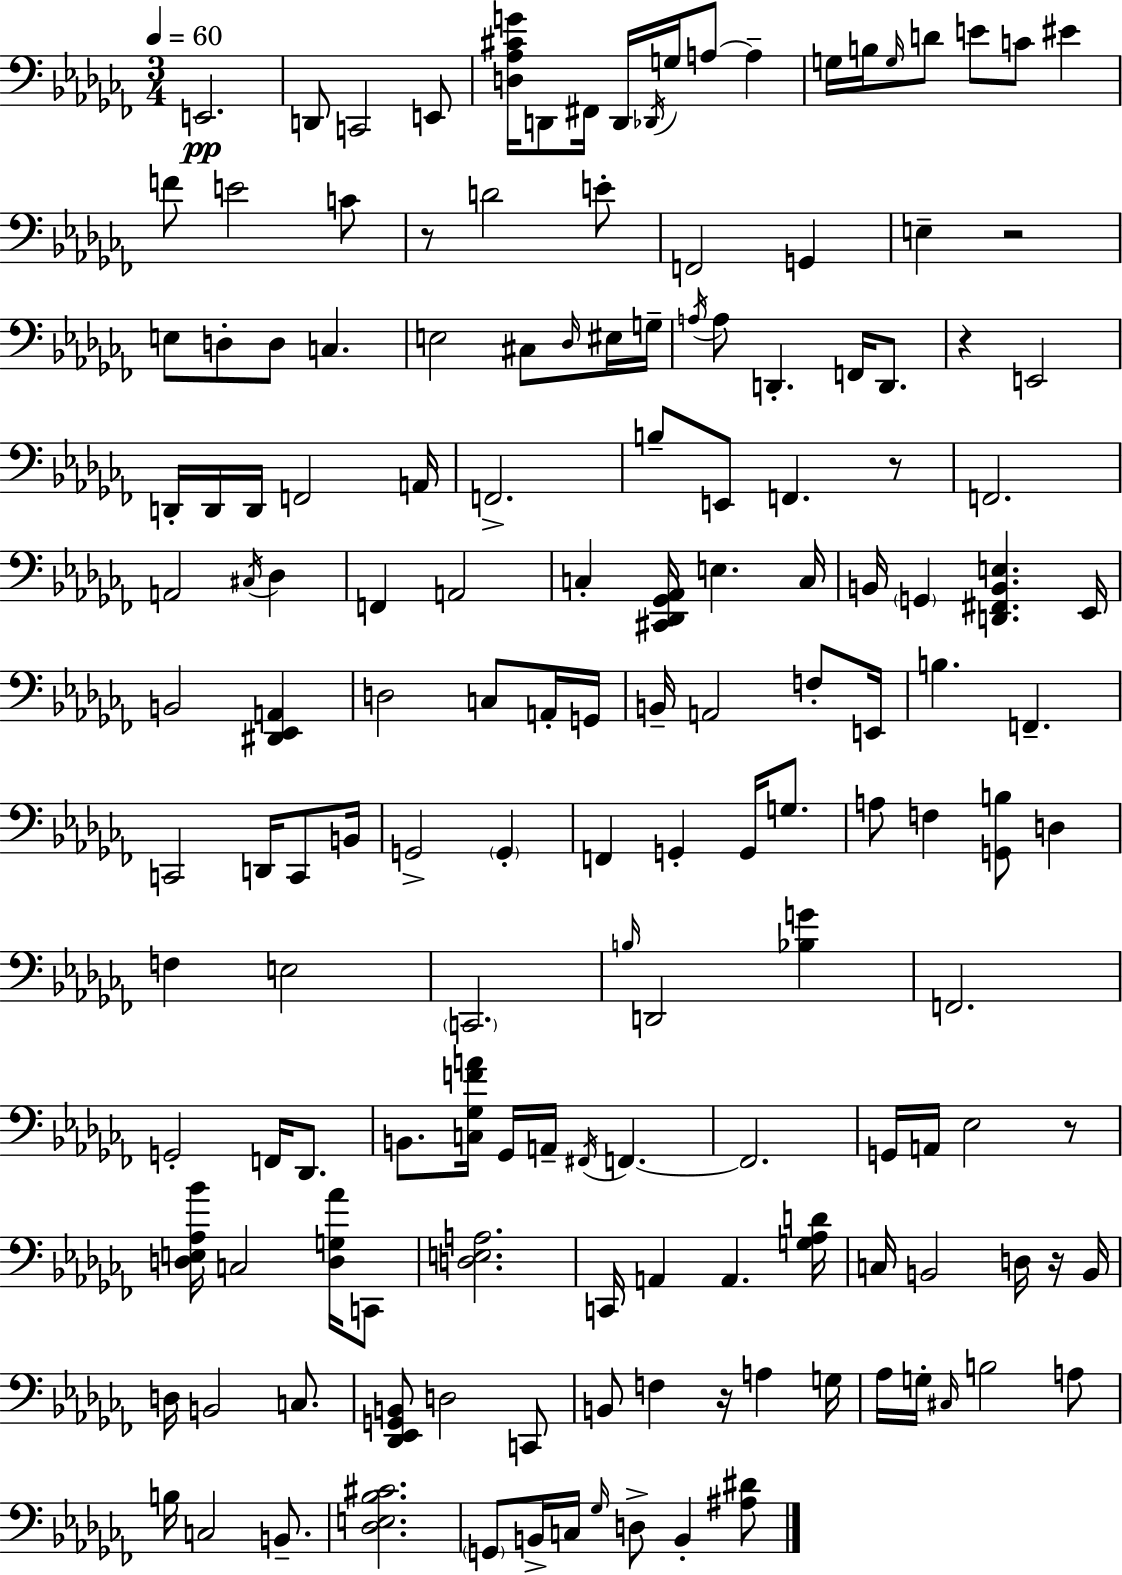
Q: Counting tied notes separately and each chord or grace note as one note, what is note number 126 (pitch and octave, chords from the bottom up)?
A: B2